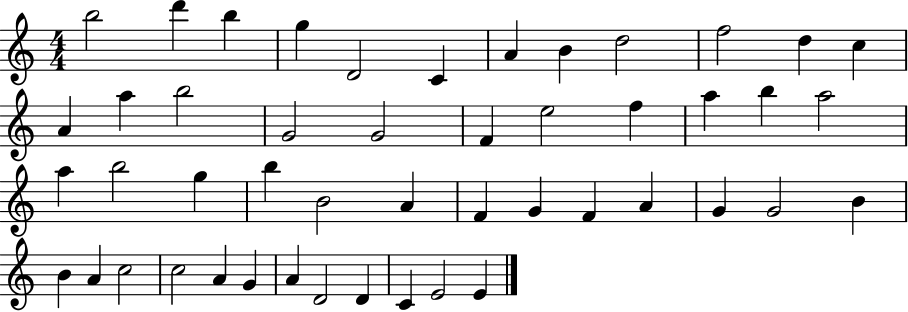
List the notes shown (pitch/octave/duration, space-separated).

B5/h D6/q B5/q G5/q D4/h C4/q A4/q B4/q D5/h F5/h D5/q C5/q A4/q A5/q B5/h G4/h G4/h F4/q E5/h F5/q A5/q B5/q A5/h A5/q B5/h G5/q B5/q B4/h A4/q F4/q G4/q F4/q A4/q G4/q G4/h B4/q B4/q A4/q C5/h C5/h A4/q G4/q A4/q D4/h D4/q C4/q E4/h E4/q